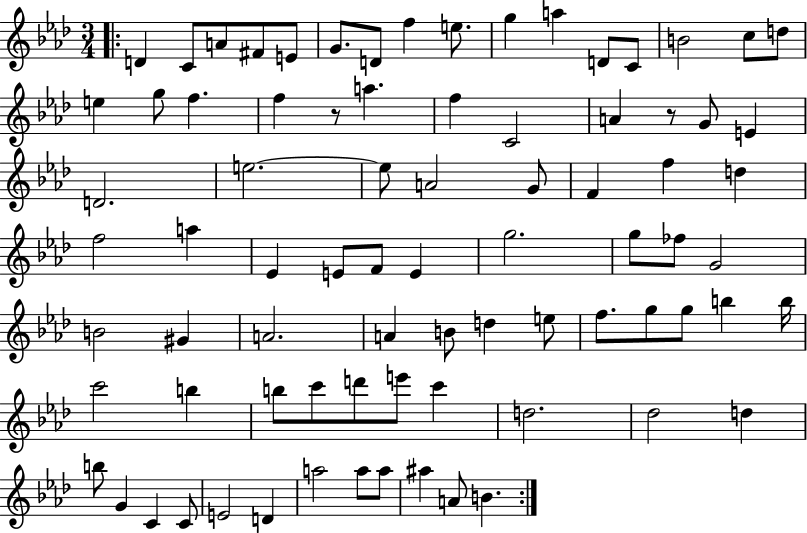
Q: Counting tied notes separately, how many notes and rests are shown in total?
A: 80